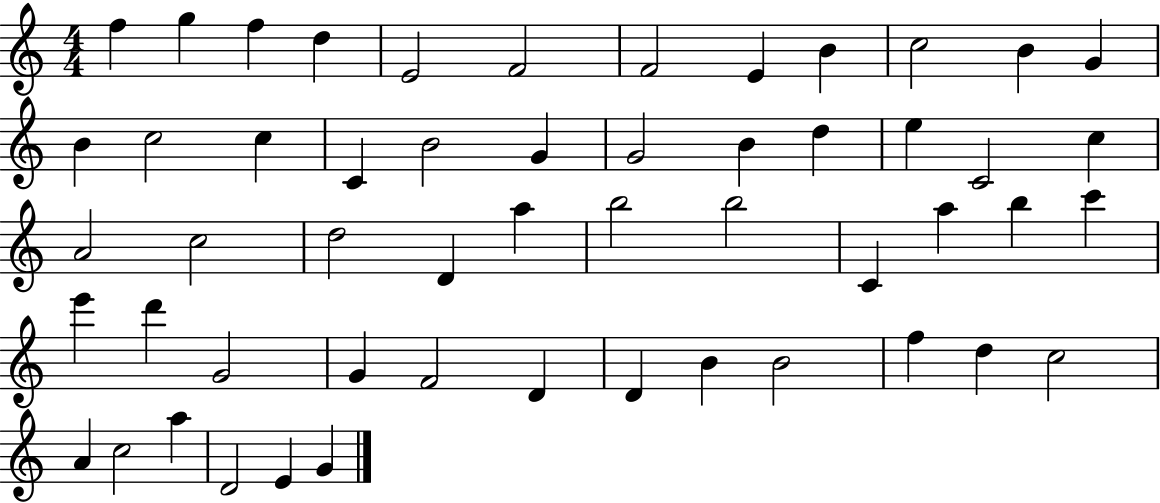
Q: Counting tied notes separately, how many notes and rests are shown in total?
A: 53